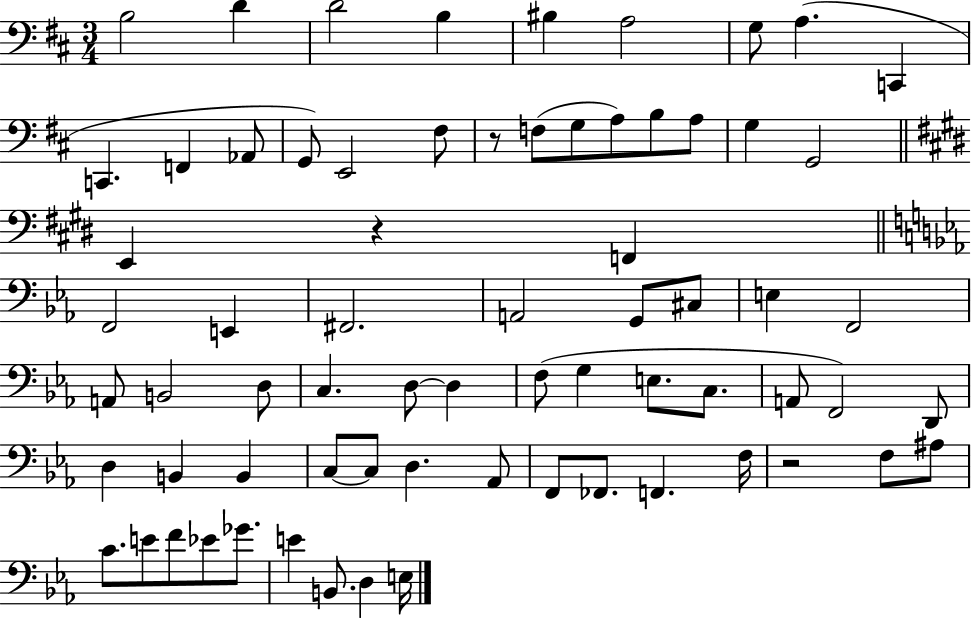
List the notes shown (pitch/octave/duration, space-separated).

B3/h D4/q D4/h B3/q B#3/q A3/h G3/e A3/q. C2/q C2/q. F2/q Ab2/e G2/e E2/h F#3/e R/e F3/e G3/e A3/e B3/e A3/e G3/q G2/h E2/q R/q F2/q F2/h E2/q F#2/h. A2/h G2/e C#3/e E3/q F2/h A2/e B2/h D3/e C3/q. D3/e D3/q F3/e G3/q E3/e. C3/e. A2/e F2/h D2/e D3/q B2/q B2/q C3/e C3/e D3/q. Ab2/e F2/e Fb2/e. F2/q. F3/s R/h F3/e A#3/e C4/e. E4/e F4/e Eb4/e Gb4/e. E4/q B2/e. D3/q E3/s